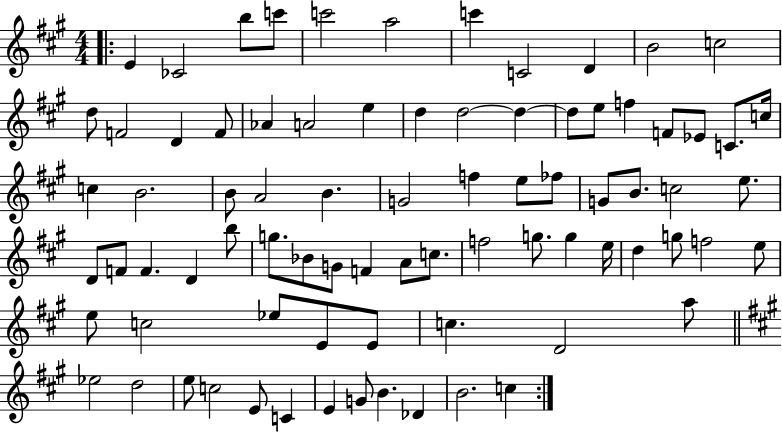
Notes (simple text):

E4/q Cb4/h B5/e C6/e C6/h A5/h C6/q C4/h D4/q B4/h C5/h D5/e F4/h D4/q F4/e Ab4/q A4/h E5/q D5/q D5/h D5/q D5/e E5/e F5/q F4/e Eb4/e C4/e. C5/s C5/q B4/h. B4/e A4/h B4/q. G4/h F5/q E5/e Fb5/e G4/e B4/e. C5/h E5/e. D4/e F4/e F4/q. D4/q B5/e G5/e. Bb4/e G4/e F4/q A4/e C5/e. F5/h G5/e. G5/q E5/s D5/q G5/e F5/h E5/e E5/e C5/h Eb5/e E4/e E4/e C5/q. D4/h A5/e Eb5/h D5/h E5/e C5/h E4/e C4/q E4/q G4/e B4/q. Db4/q B4/h. C5/q